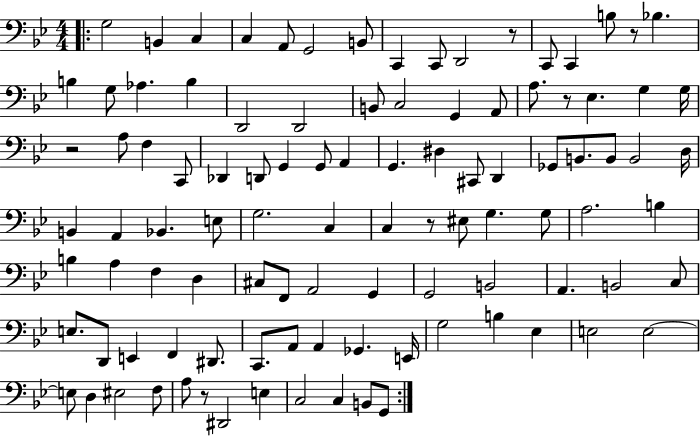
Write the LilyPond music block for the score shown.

{
  \clef bass
  \numericTimeSignature
  \time 4/4
  \key bes \major
  \repeat volta 2 { \bar ".|:" g2 b,4 c4 | c4 a,8 g,2 b,8 | c,4 c,8 d,2 r8 | c,8 c,4 b8 r8 bes4. | \break b4 g8 aes4. b4 | d,2 d,2 | b,8 c2 g,4 a,8 | a8. r8 ees4. g4 g16 | \break r2 a8 f4 c,8 | des,4 d,8 g,4 g,8 a,4 | g,4. dis4 cis,8 d,4 | ges,8 b,8. b,8 b,2 d16 | \break b,4 a,4 bes,4. e8 | g2. c4 | c4 r8 eis8 g4. g8 | a2. b4 | \break b4 a4 f4 d4 | cis8 f,8 a,2 g,4 | g,2 b,2 | a,4. b,2 c8 | \break e8. d,8 e,4 f,4 dis,8. | c,8. a,8 a,4 ges,4. e,16 | g2 b4 ees4 | e2 e2~ | \break e8 d4 eis2 f8 | a8 r8 dis,2 e4 | c2 c4 b,8 g,8 | }
}